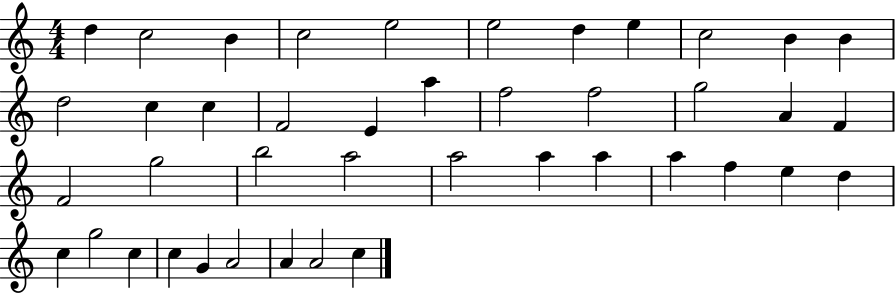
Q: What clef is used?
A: treble